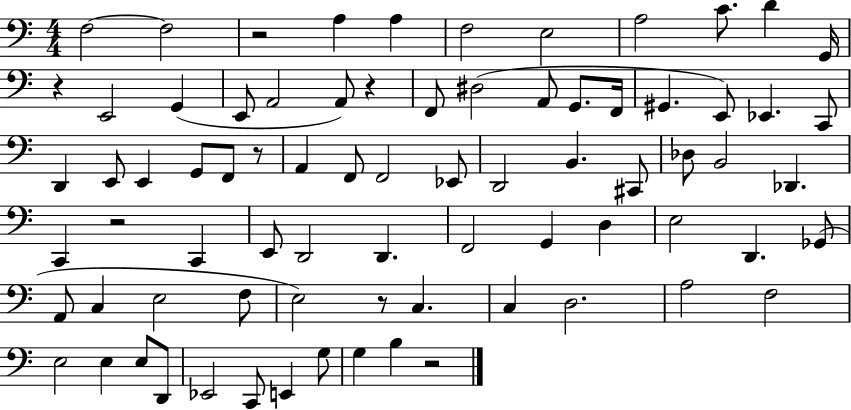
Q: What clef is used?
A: bass